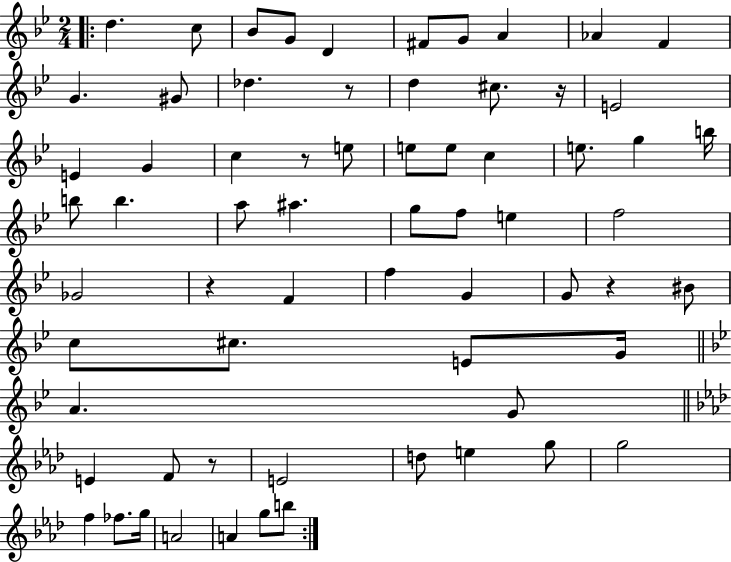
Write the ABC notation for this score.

X:1
T:
M:2/4
L:1/8
K:Bb
|: d3 c | B G D2 | ^F G A2 | _A2 F2 |
G3 ^G | _d3 z | d2 ^c3/2 z/2 | =E4 |
=E2 G2 | c2 z =e | =e =e c2 | =e3/2 g2 =b/2 |
=b =b3 | a ^a3 | g f =e2 | f4 |
_G4 | z2 F2 | f2 G2 | G z2 ^B |
c ^c3/2 =E G/2 ||
K:Bb
A3 G ||
K:Ab
=E2 F z | =E4 | =d =e2 g | g4 |
f2 _f3/2 g/2 | =A4 | =A2 g =b :|